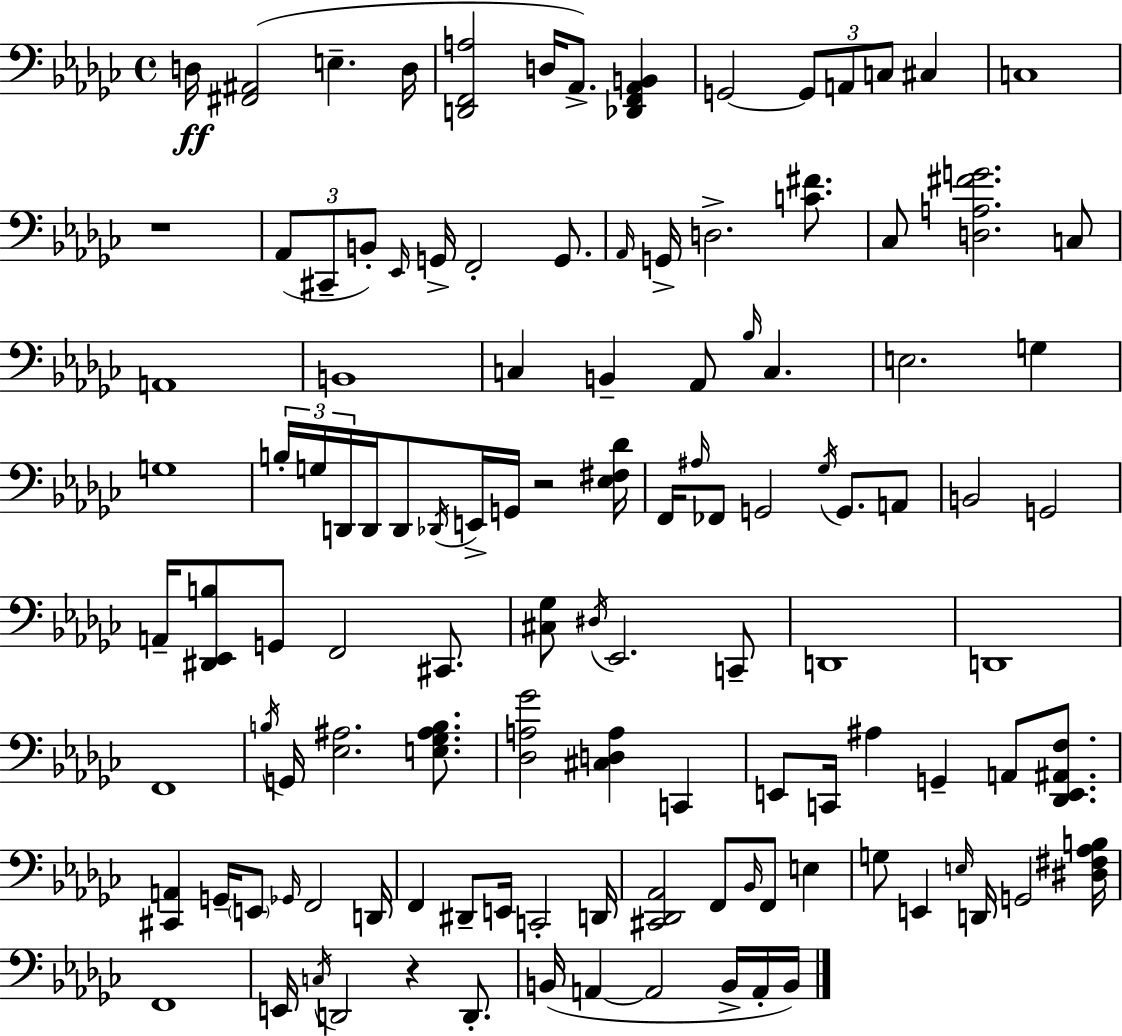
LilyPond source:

{
  \clef bass
  \time 4/4
  \defaultTimeSignature
  \key ees \minor
  d16\ff <fis, ais,>2( e4.-- d16 | <d, f, a>2 d16 aes,8.->) <des, f, aes, b,>4 | g,2~ \tuplet 3/2 { g,8 a,8 c8 } cis4 | c1 | \break r1 | \tuplet 3/2 { aes,8( cis,8-- b,8-.) } \grace { ees,16 } g,16-> f,2-. g,8. | \grace { aes,16 } g,16-> d2.-> <c' fis'>8. | ces8 <d a fis' g'>2. c8 | \break a,1 | b,1 | c4 b,4-- aes,8 \grace { bes16 } c4. | e2. g4 | \break g1 | \tuplet 3/2 { b16-. g16 d,16 } d,16 d,8 \acciaccatura { des,16 } e,16-> g,16 r2 <ees fis des'>16 | f,16 \grace { ais16 } fes,8 g,2 \acciaccatura { ges16 } g,8. a,8 | b,2 g,2 | \break a,16-- <dis, ees, b>8 g,8 f,2 cis,8. | <cis ges>8 \acciaccatura { dis16 } ees,2. c,8-- | d,1 | d,1 | \break f,1 | \acciaccatura { b16 } g,16 <ees ais>2. <e ges ais b>8. | <des a ges'>2 <cis d a>4 c,4 | e,8 c,16 ais4 g,4-- a,8 <des, e, ais, f>8. | \break <cis, a,>4 g,16-- \parenthesize e,8 \grace { ges,16 } f,2 d,16 | f,4 dis,8-- e,16 c,2-. d,16 | <cis, des, aes,>2 f,8 \grace { bes,16 } f,8 e4 | g8 e,4 \grace { e16 } d,16 g,2 <dis fis aes b>16 | \break f,1 | e,16 \acciaccatura { c16 } d,2 r4 d,8.-. | b,16( a,4~ a,2 b,16-> a,16-. b,16) | \bar "|."
}